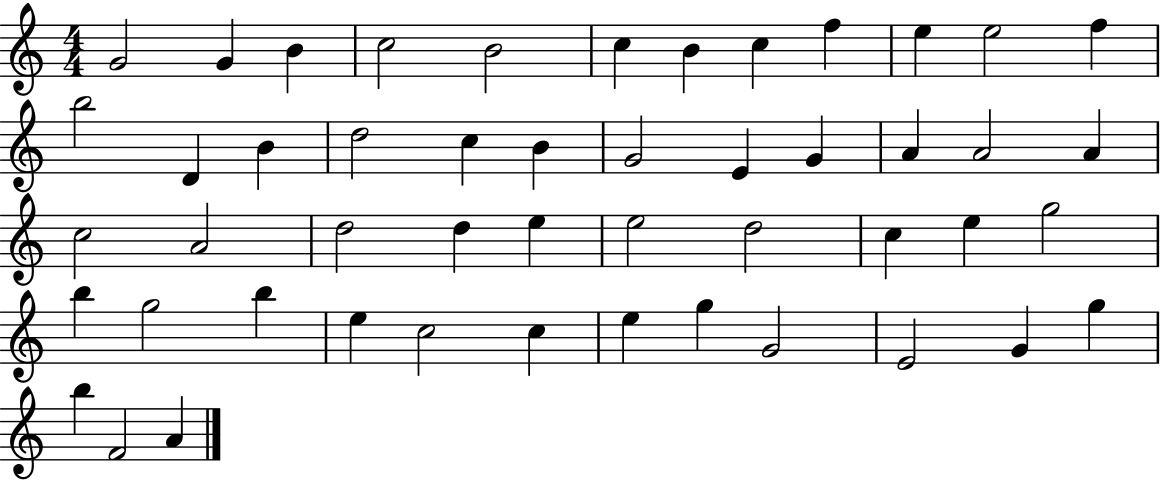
G4/h G4/q B4/q C5/h B4/h C5/q B4/q C5/q F5/q E5/q E5/h F5/q B5/h D4/q B4/q D5/h C5/q B4/q G4/h E4/q G4/q A4/q A4/h A4/q C5/h A4/h D5/h D5/q E5/q E5/h D5/h C5/q E5/q G5/h B5/q G5/h B5/q E5/q C5/h C5/q E5/q G5/q G4/h E4/h G4/q G5/q B5/q F4/h A4/q